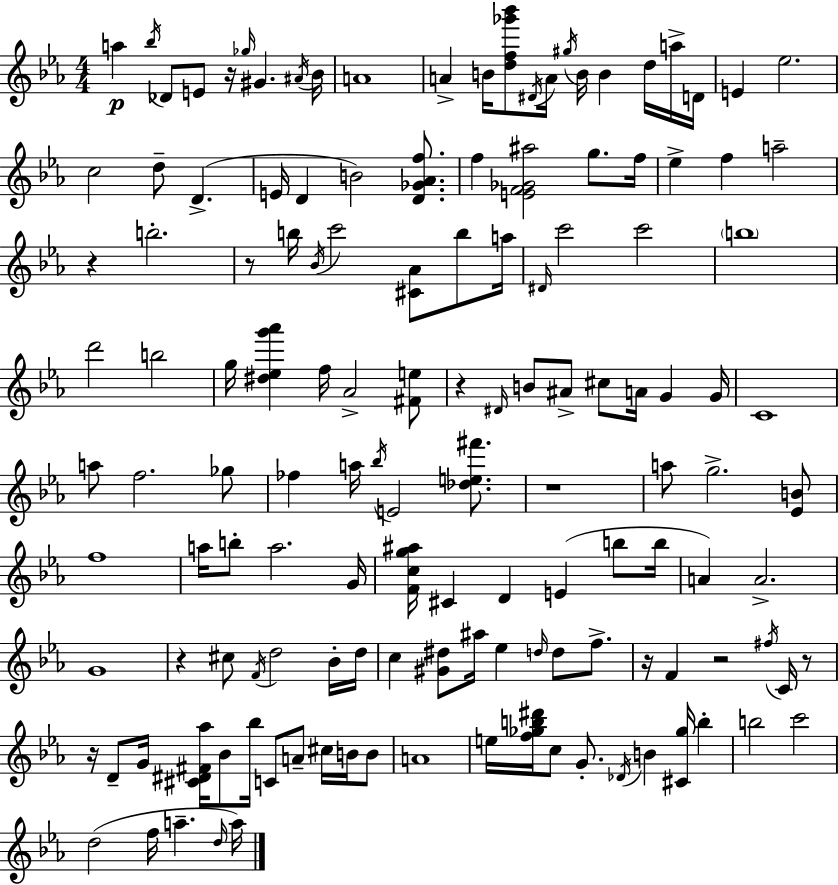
A5/q {Bb5/s} Db4/e E4/e R/s {Gb5/s} G#4/q. {A#4/s} Bb4/s A4/w A4/q B4/s [D5,F5,Gb6,Bb6]/e {D#4/s} A4/s {G#5/s} B4/s B4/q D5/s A5/s D4/s E4/q Eb5/h. C5/h D5/e D4/q. E4/s D4/q B4/h [D4,Gb4,Ab4,F5]/e. F5/q [E4,F4,Gb4,A#5]/h G5/e. F5/s Eb5/q F5/q A5/h R/q B5/h. R/e B5/s {Bb4/s} C6/h [C#4,Ab4]/e B5/e A5/s {D#4/s} C6/h C6/h B5/w D6/h B5/h G5/s [D#5,Eb5,G6,Ab6]/q F5/s Ab4/h [F#4,E5]/e R/q {D#4/s} B4/e A#4/e C#5/e A4/s G4/q G4/s C4/w A5/e F5/h. Gb5/e Fb5/q A5/s {Bb5/s} E4/h [Db5,E5,F#6]/e. R/w A5/e G5/h. [Eb4,B4]/e F5/w A5/s B5/e A5/h. G4/s [F4,C5,G5,A#5]/s C#4/q D4/q E4/q B5/e B5/s A4/q A4/h. G4/w R/q C#5/e {F4/s} D5/h Bb4/s D5/s C5/q [G#4,D#5]/e A#5/s Eb5/q {D5/s} D5/e F5/e. R/s F4/q R/h {F#5/s} C4/s R/e R/s D4/e G4/s [C#4,D#4,F#4,Ab5]/s Bb4/e Bb5/s C4/e A4/e C#5/s B4/s B4/e A4/w E5/s [F5,Gb5,B5,D#6]/s C5/e G4/e. {Db4/s} B4/q [C#4,Gb5]/s B5/q B5/h C6/h D5/h F5/s A5/q. {D5/s} A5/s